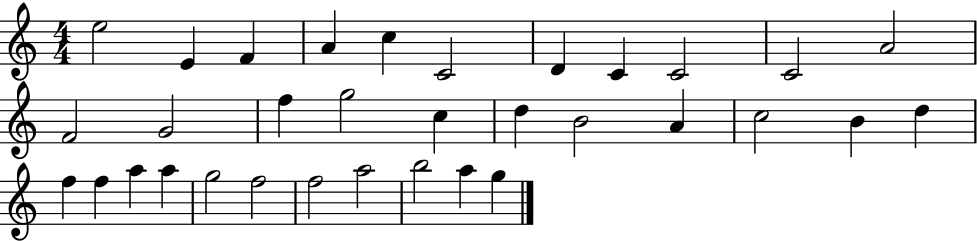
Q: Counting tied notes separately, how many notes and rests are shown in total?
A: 33